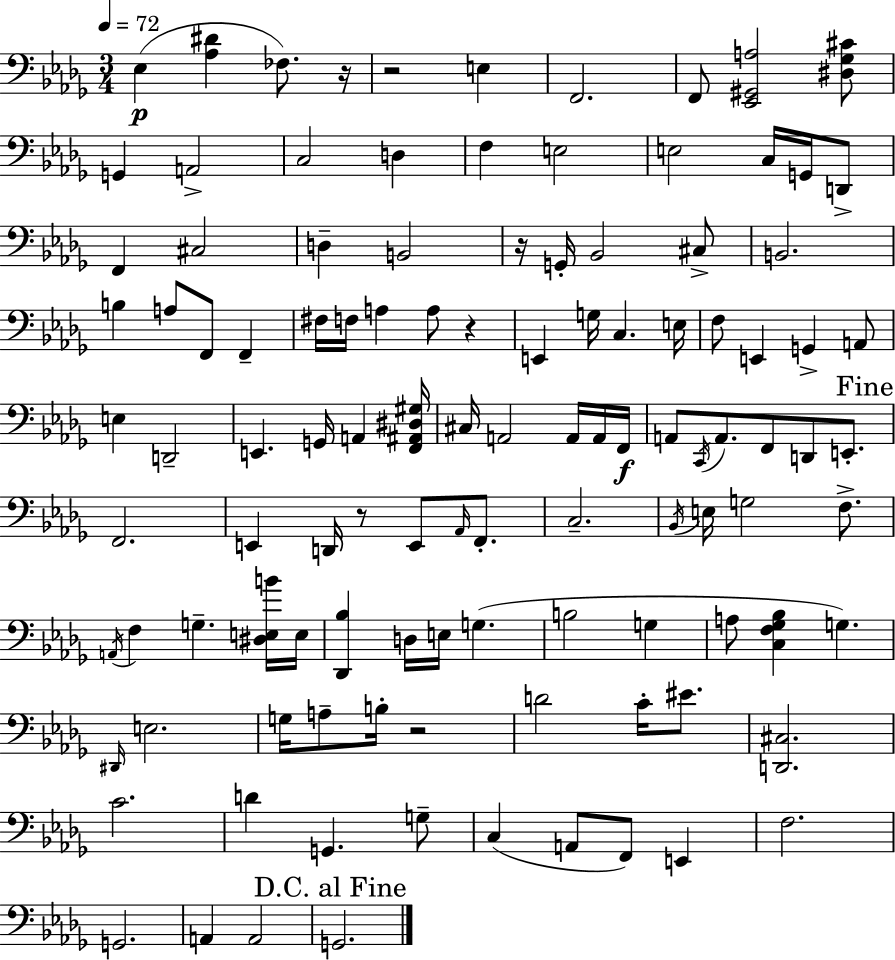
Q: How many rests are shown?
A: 6